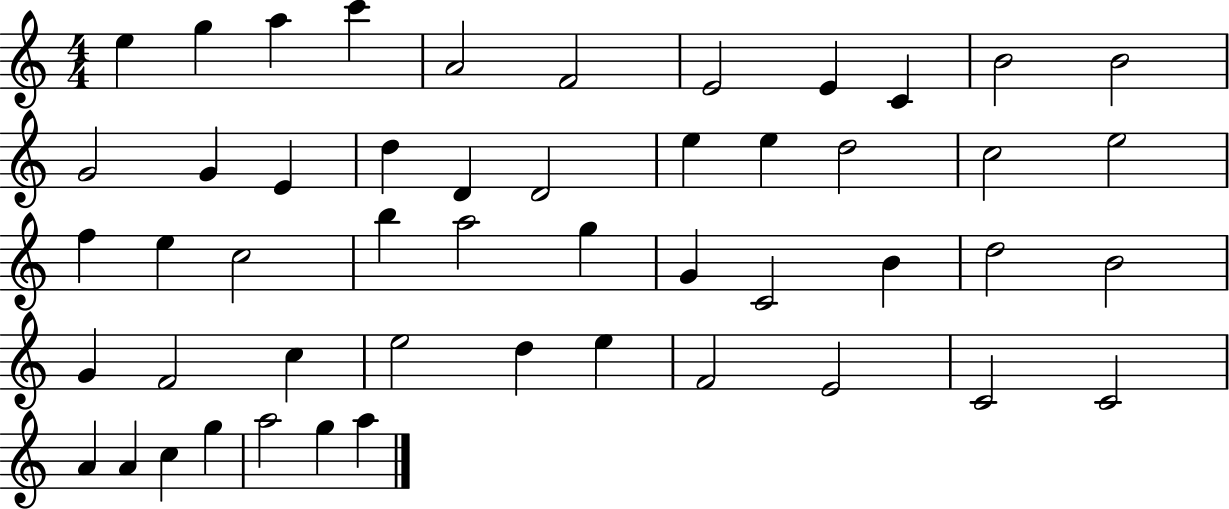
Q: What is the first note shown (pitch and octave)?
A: E5